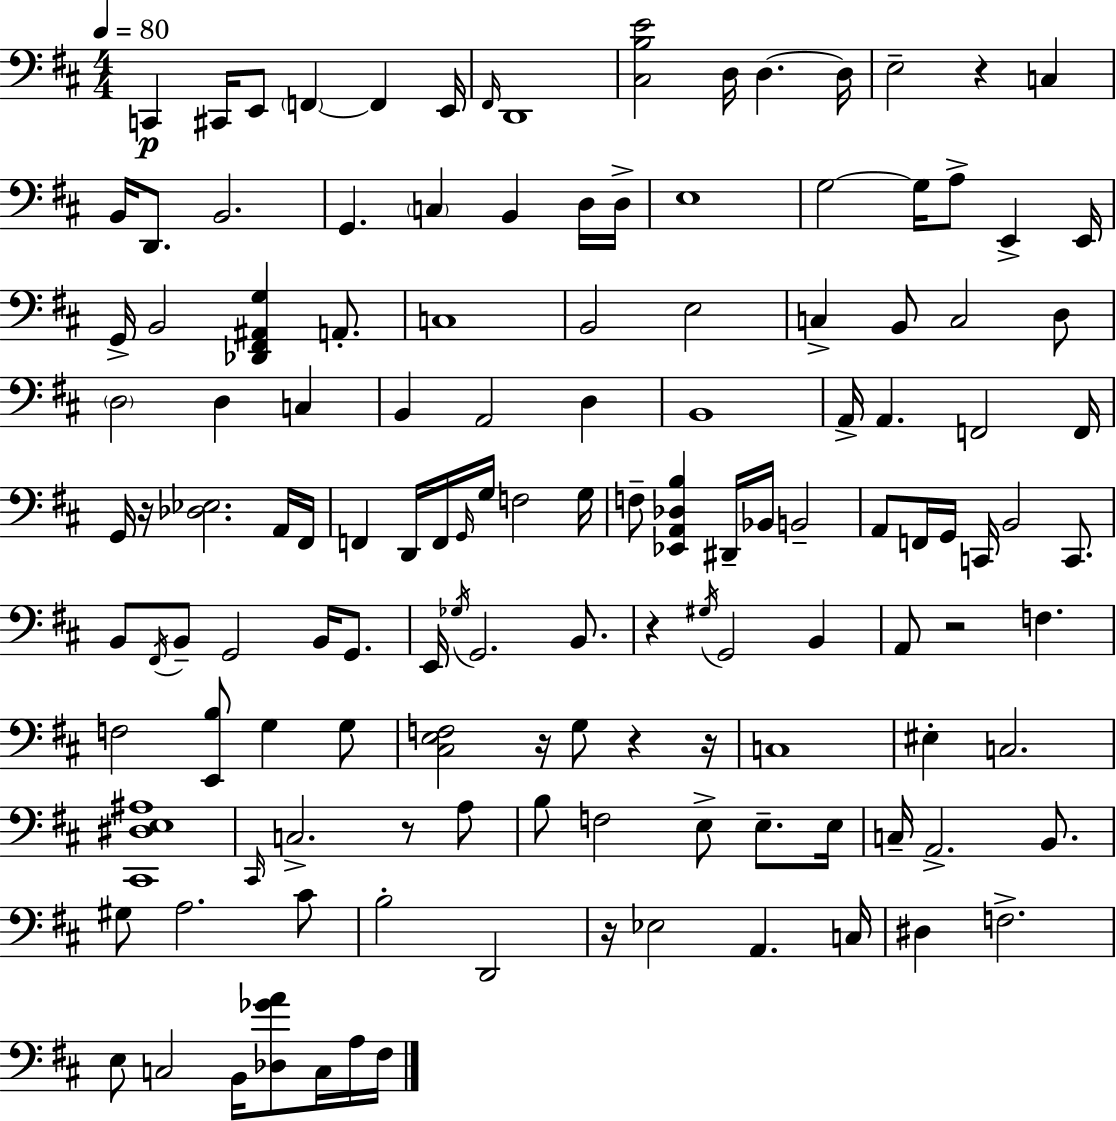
C2/q C#2/s E2/e F2/q F2/q E2/s {F#2/s} D2/w [C#3,B3,E4]/h D3/s D3/q. D3/s E3/h R/q C3/q B2/s D2/e. B2/h. G2/q. C3/q B2/q D3/s D3/s E3/w G3/h G3/s A3/e E2/q E2/s G2/s B2/h [Db2,F#2,A#2,G3]/q A2/e. C3/w B2/h E3/h C3/q B2/e C3/h D3/e D3/h D3/q C3/q B2/q A2/h D3/q B2/w A2/s A2/q. F2/h F2/s G2/s R/s [Db3,Eb3]/h. A2/s F#2/s F2/q D2/s F2/s {G2/s} G3/s F3/h G3/s F3/e [Eb2,A2,Db3,B3]/q D#2/s Bb2/s B2/h A2/e F2/s G2/s C2/s B2/h C2/e. B2/e {F#2/s} B2/e G2/h B2/s G2/e. E2/s {Gb3/s} G2/h. B2/e. R/q {G#3/s} G2/h B2/q A2/e R/h F3/q. F3/h [E2,B3]/e G3/q G3/e [C#3,E3,F3]/h R/s G3/e R/q R/s C3/w E#3/q C3/h. [C#2,D#3,E3,A#3]/w {C#2/s} C3/h. R/e A3/e B3/e F3/h E3/e E3/e. E3/s C3/s A2/h. B2/e. G#3/e A3/h. C#4/e B3/h D2/h R/s Eb3/h A2/q. C3/s D#3/q F3/h. E3/e C3/h B2/s [Db3,Gb4,A4]/e C3/s A3/s F#3/s